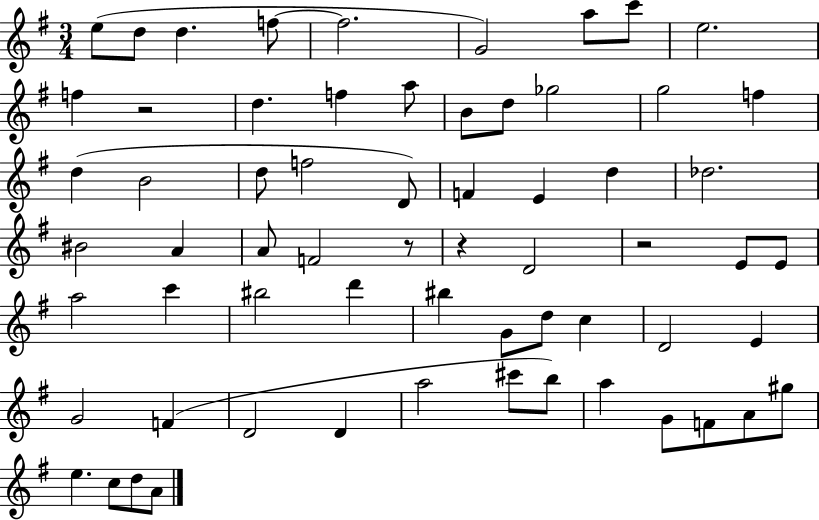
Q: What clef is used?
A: treble